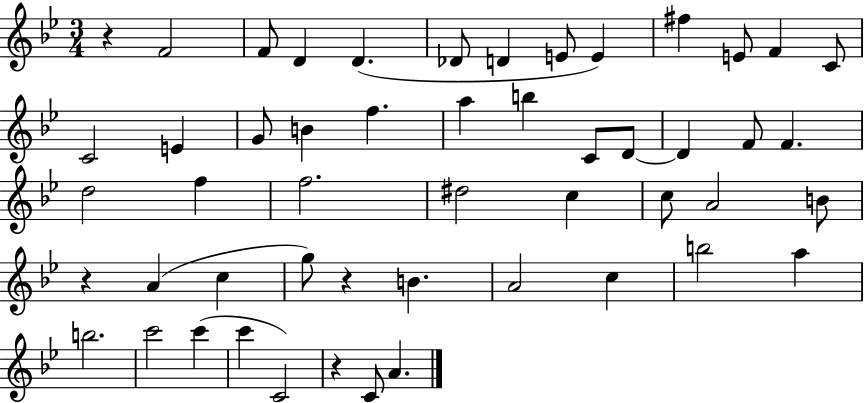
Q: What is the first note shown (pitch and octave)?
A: F4